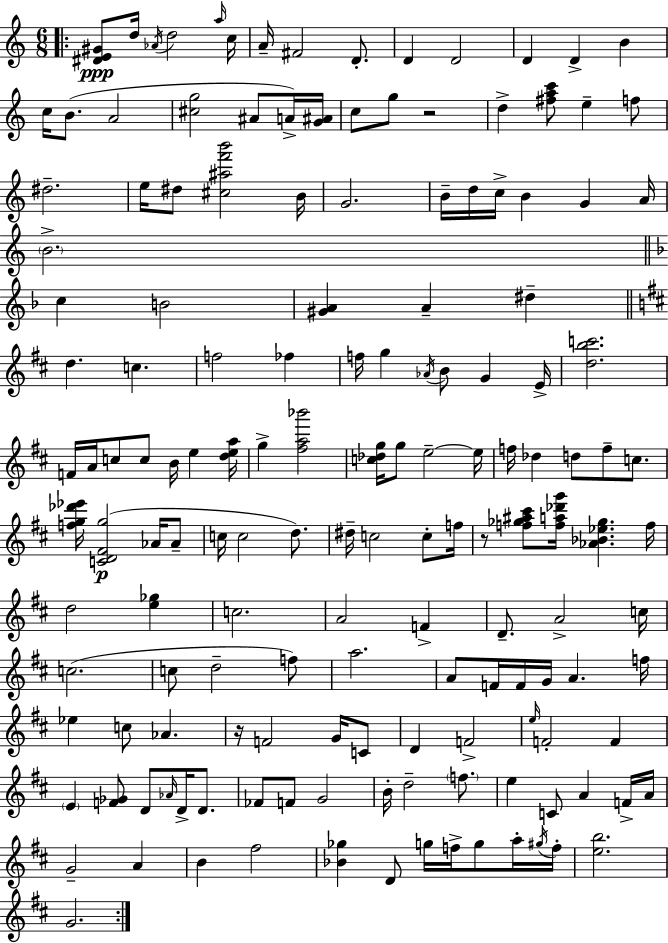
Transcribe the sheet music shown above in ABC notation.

X:1
T:
M:6/8
L:1/8
K:Am
|: !ppp![^DE^G] =d/2 {/_A/2} =d4 {=a/2} c/2 | !tenuto!A/2 ^F4 .D3/2 | D2 D4 | D2 !accent!D2 B2 |
c/2 (B3/2 A4 | [^cg]4 ^A !accent!=A/2) [G^A]/2 | c g z4 | !accent!d2 [^fac'] !tenuto!e2 =f |
!tenuto!^d6 | e/2 ^d [^c^af'b']4 B/2 | G6 | !tenuto!B/2 d/2 !accent!c/2 B2 G2 A/2 |
!accent!B6 ||
K:F
c2 =B4 | [^GA]2 !tenuto!A2 !tenuto!^d2 ||
K:D
d3 =c3 | =f4 _f2 | =f/2 g2 {/_A/2} B G2 !accent!E/2 | [db=c']6 |
=F/2 A/2 =c =c B/2 e2 [dea]/2 | !accent!g2 [fa_b']4 | [=c_dg]/2 g !tenuto!e4- e/2 | =f/2 _d2 =d !tenuto!=f =c3/2 |
[=fg_d'_e']/2 (!p![=C=D^Fg]4 _A/2 !tenuto!_A | =c/2 =c4 d3/2) | !tenuto!^d/2 =c4 .=c =f/2 | z [=f_g^ac'] [=f=a_d'=g']/2 [_A_B_e_g]3 =f/2 |
d4 [e_g]2 | =c6 | A4 !accent!=F2 | !tenuto!D3/2 !accent!A4 =c/2 |
(=c6 | =c !tenuto!d4 =f) | a6 | A =F/2 =F/2 G/2 A3 =f/2 |
_e2 =c _A3 | z/2 =F4 G/2 =C | D2 !accent!=F4 | {e/2} .=F4 =F2 |
E2 [=F_G] D {_A/2} !accent!D/2 D3/2 | _F =F G4 | .B/2 !tenuto!d4 =f3/2 | e2 =C A2 !accent!=F/2 A/2 |
!tenuto!G4 A2 | B2 f4 | [_B_g]2 D =g/2 !accent!=f/2 =g .a/2 {/^g/2} .=f/2 | [eb]6 |
G6 :|